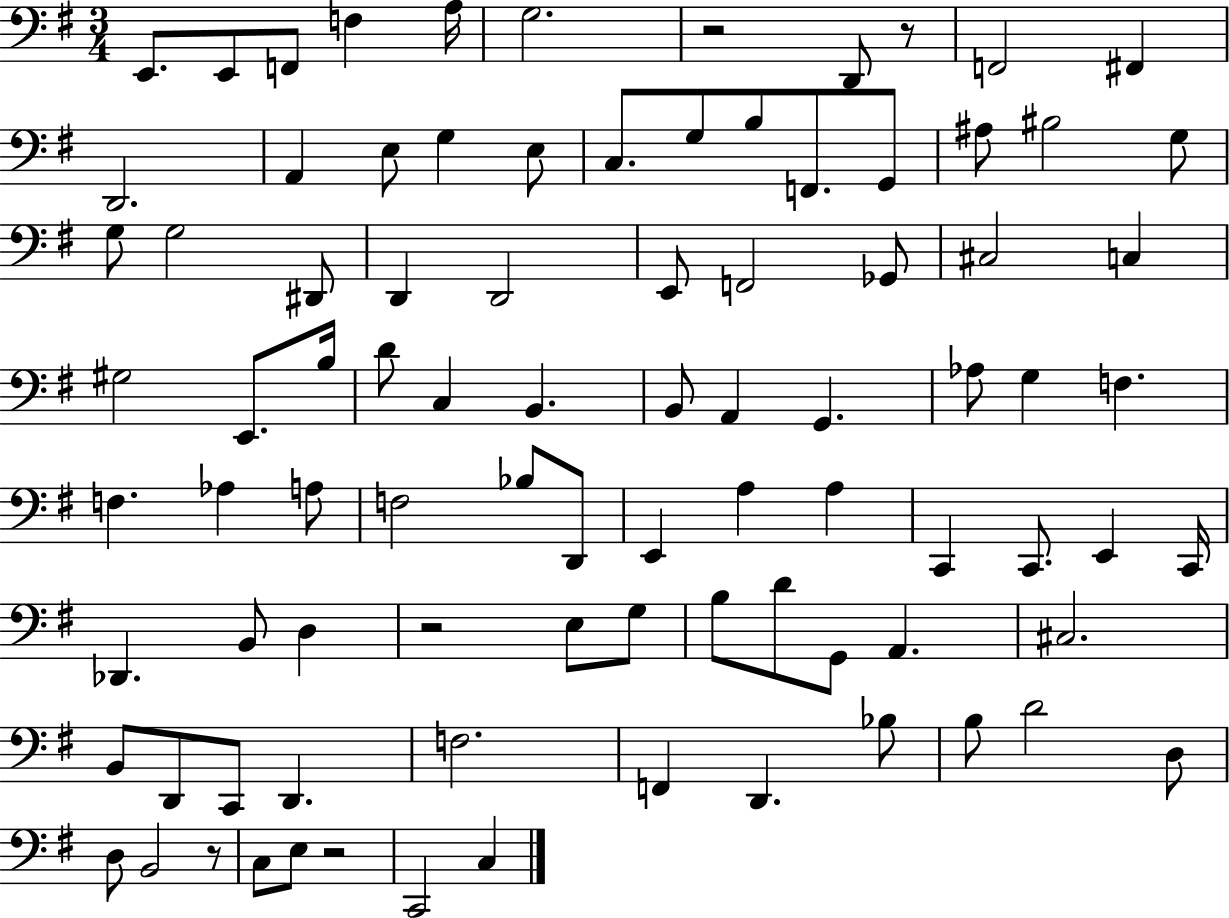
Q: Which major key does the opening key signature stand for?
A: G major